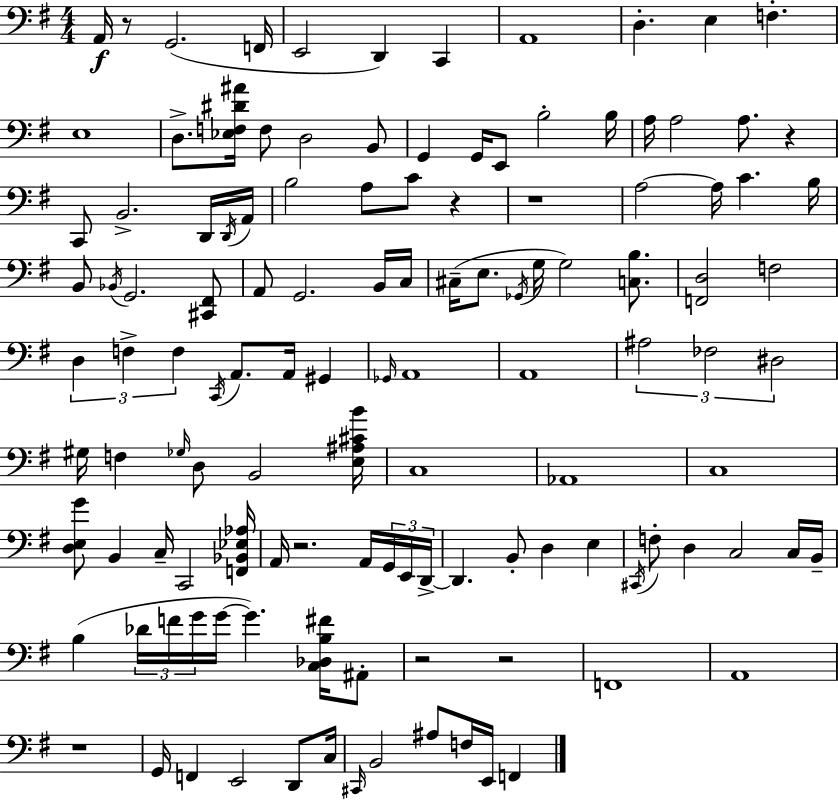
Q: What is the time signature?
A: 4/4